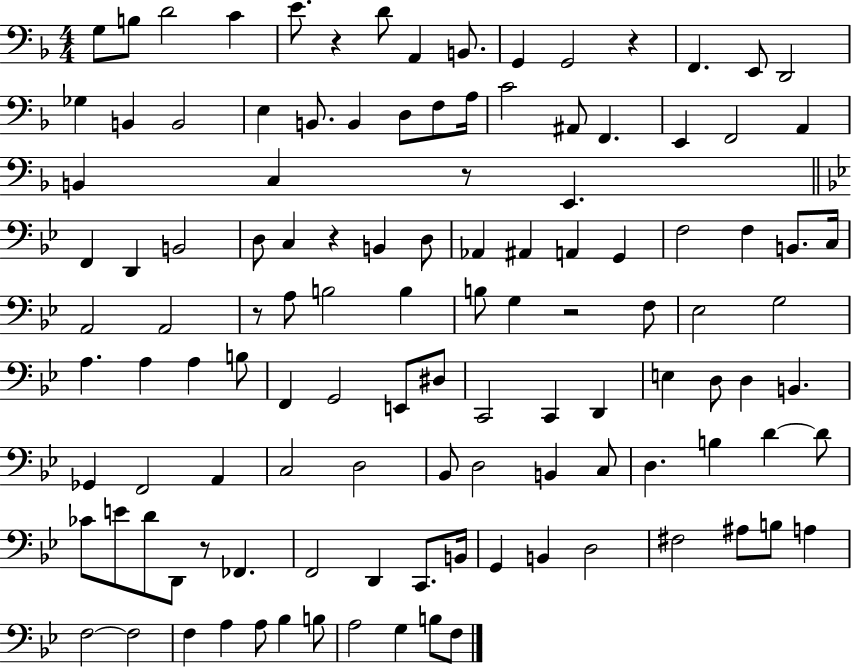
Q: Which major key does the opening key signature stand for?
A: F major